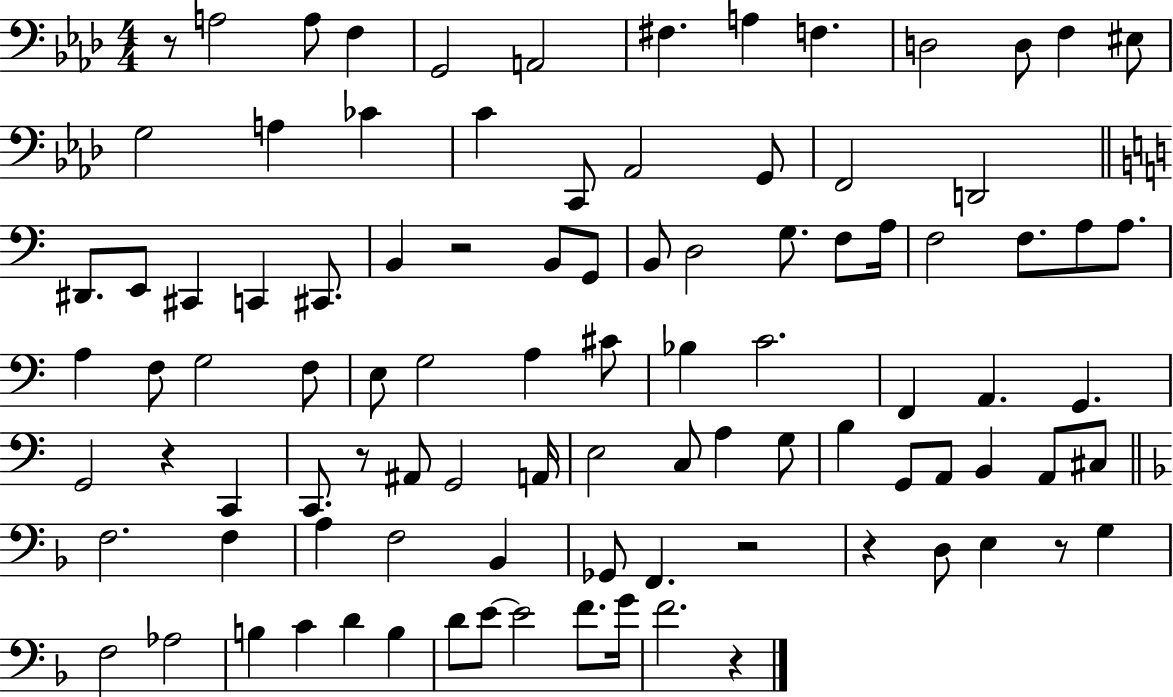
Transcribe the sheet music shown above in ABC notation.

X:1
T:
M:4/4
L:1/8
K:Ab clef=bass
z =A,4 =A, F,2 | G,,4 =A,,4 | ^F,3 =A,2 =F,3 | =D,4 =D, F,2 ^E, |
G,4 =A,2 _C2 | C2 C,, A,,4 G,, | F,,4 =D,,4 ||
K:C clef=bass
^D,,3/2 E,, ^C,,2 =C,,2 ^C,,3/2 | B,,2 z4 B,, G,, | B,, D,4 G,3/2 F, A,/2 | F,4 F,3/2 A, A,3/2 |
A,2 F, G,4 F, | E, G,4 A,2 ^C | _B,2 C6 | F,,2 A,,3 G,,3 |
G,,4 z2 C,,2 | C,,3/2 z ^A,, G,,4 =A,,/2 | E,4 C, A,2 G, | B,2 G,, A,, B,,2 A,, ^C, ||
K:Dm clef=bass
F,6 F,2 | A,2 F,4 B,,2 | _G,, F,,3 z4 | z2 D, E,2 z G,2 |
F,4 _A,4 | =B,2 C2 D2 =B,2 | D E- E4 F3/2 G/2 | F6 z2 |]